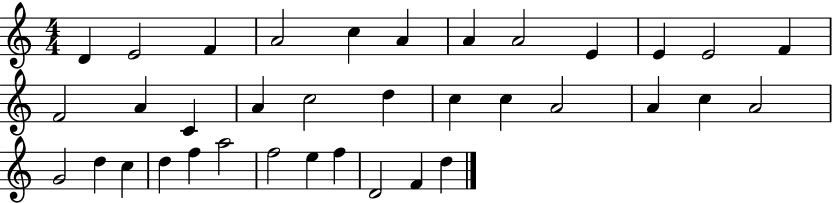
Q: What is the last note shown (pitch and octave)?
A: D5